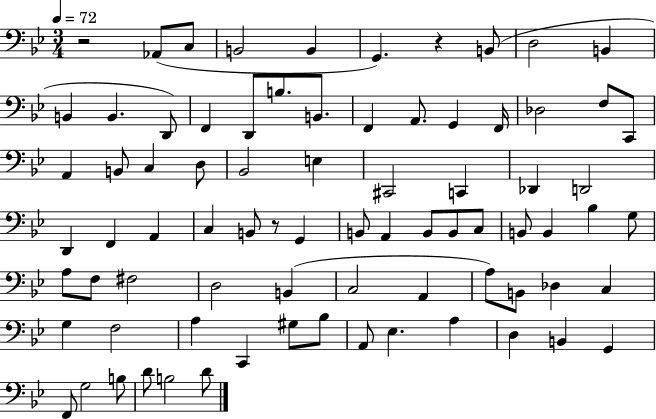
R/h Ab2/e C3/e B2/h B2/q G2/q. R/q B2/e D3/h B2/q B2/q B2/q. D2/e F2/q D2/e B3/e. B2/e. F2/q A2/e. G2/q F2/s Db3/h F3/e C2/e A2/q B2/e C3/q D3/e Bb2/h E3/q C#2/h C2/q Db2/q D2/h D2/q F2/q A2/q C3/q B2/e R/e G2/q B2/e A2/q B2/e B2/e C3/e B2/e B2/q Bb3/q G3/e A3/e F3/e F#3/h D3/h B2/q C3/h A2/q A3/e B2/e Db3/q C3/q G3/q F3/h A3/q C2/q G#3/e Bb3/e A2/e Eb3/q. A3/q D3/q B2/q G2/q F2/e G3/h B3/e D4/e B3/h D4/e